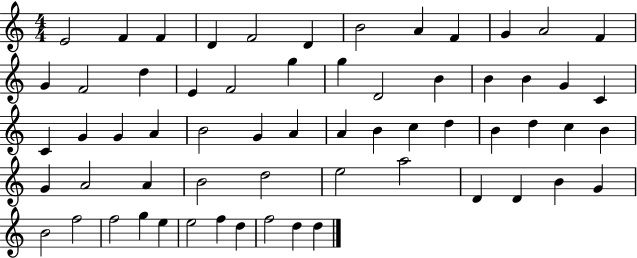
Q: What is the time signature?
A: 4/4